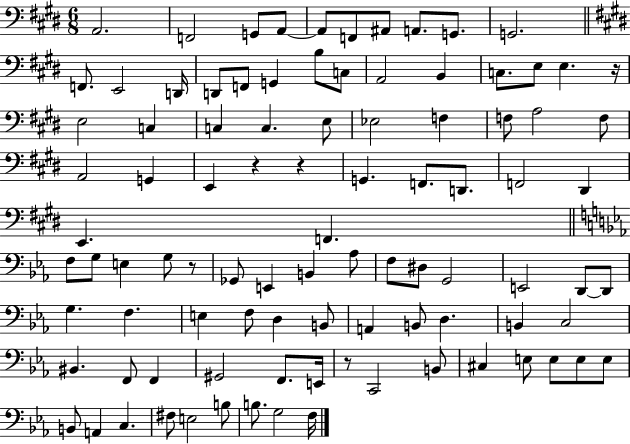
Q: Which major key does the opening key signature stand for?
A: E major